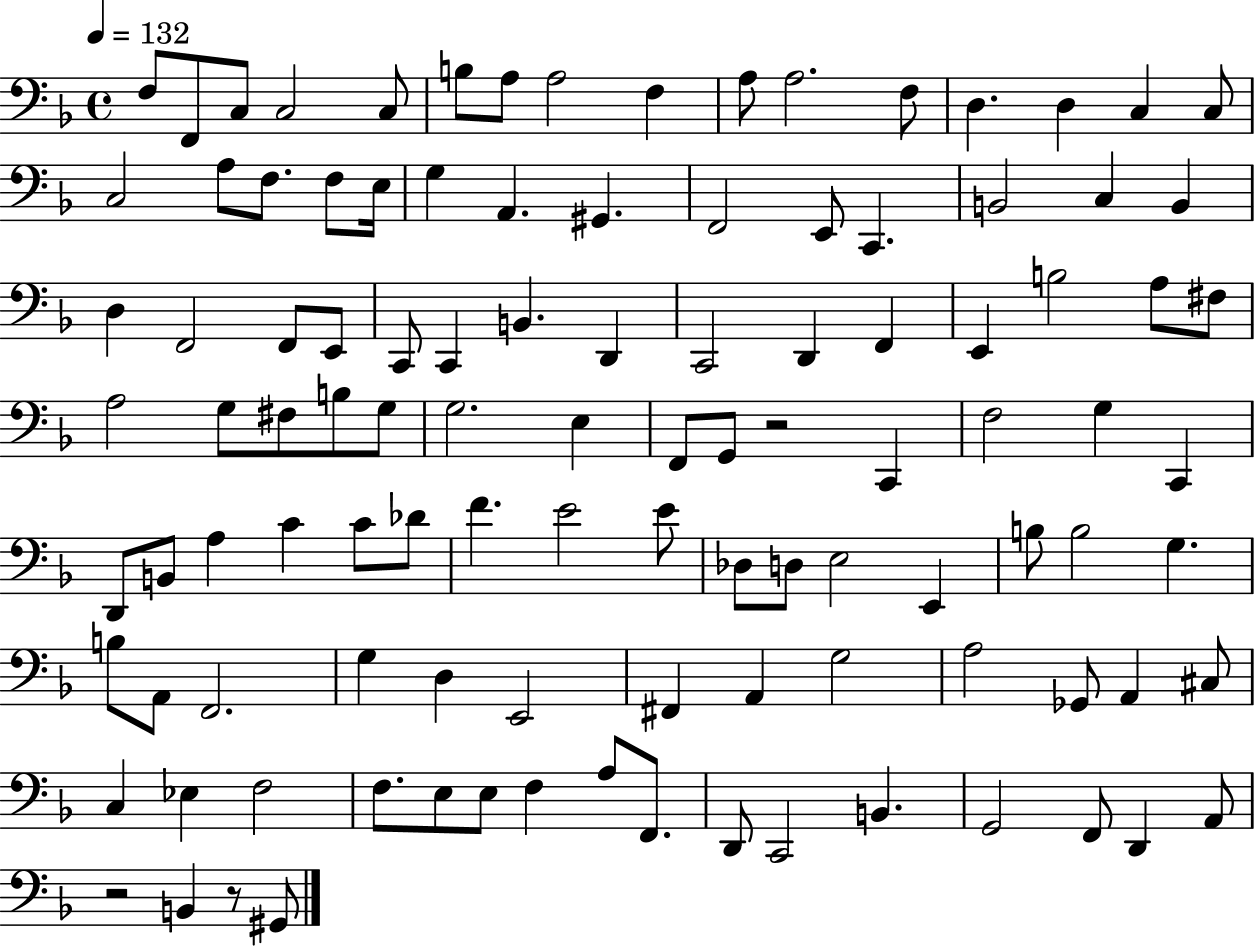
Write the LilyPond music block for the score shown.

{
  \clef bass
  \time 4/4
  \defaultTimeSignature
  \key f \major
  \tempo 4 = 132
  f8 f,8 c8 c2 c8 | b8 a8 a2 f4 | a8 a2. f8 | d4. d4 c4 c8 | \break c2 a8 f8. f8 e16 | g4 a,4. gis,4. | f,2 e,8 c,4. | b,2 c4 b,4 | \break d4 f,2 f,8 e,8 | c,8 c,4 b,4. d,4 | c,2 d,4 f,4 | e,4 b2 a8 fis8 | \break a2 g8 fis8 b8 g8 | g2. e4 | f,8 g,8 r2 c,4 | f2 g4 c,4 | \break d,8 b,8 a4 c'4 c'8 des'8 | f'4. e'2 e'8 | des8 d8 e2 e,4 | b8 b2 g4. | \break b8 a,8 f,2. | g4 d4 e,2 | fis,4 a,4 g2 | a2 ges,8 a,4 cis8 | \break c4 ees4 f2 | f8. e8 e8 f4 a8 f,8. | d,8 c,2 b,4. | g,2 f,8 d,4 a,8 | \break r2 b,4 r8 gis,8 | \bar "|."
}